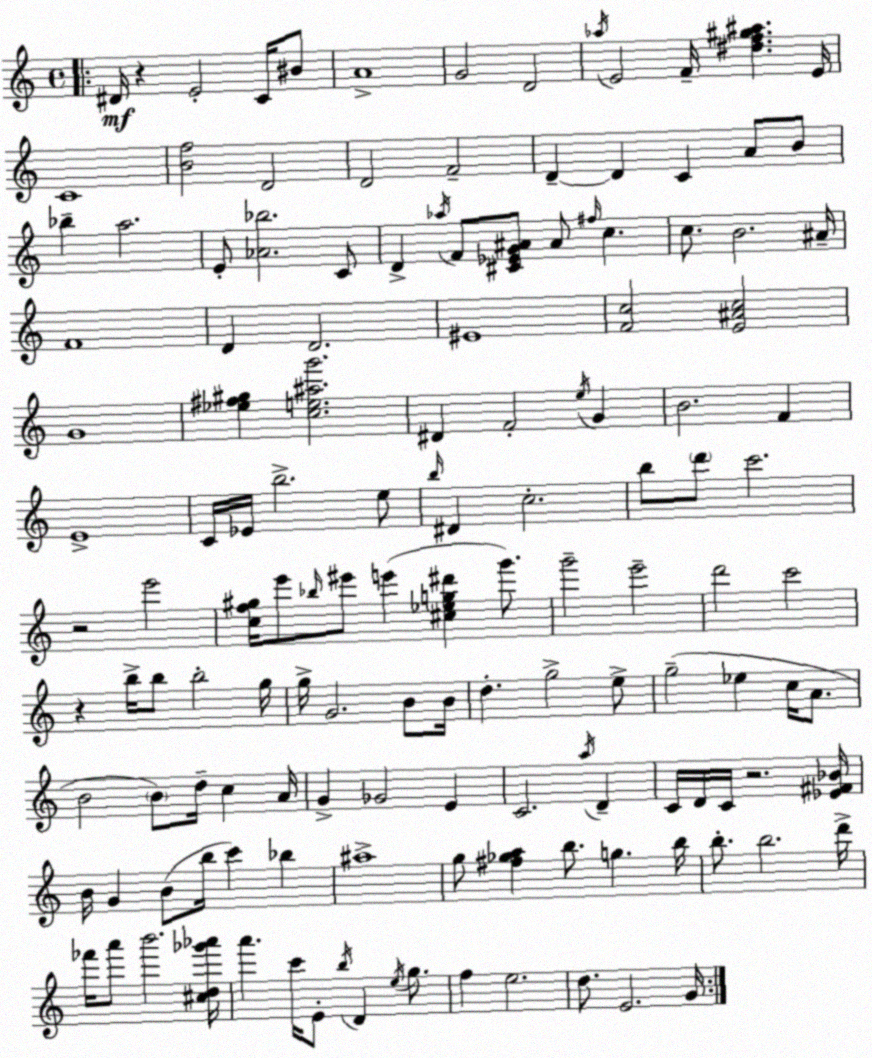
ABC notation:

X:1
T:
M:C
L:1/8
K:C
|: !mf!^D/2 z2 .E4 C/2 ^B | !accent!A8 | G4 D4 | {/_a/2} E4 !tenuto!F/2 [^df^g^a]3 E/2 |
C8 | [Bf]4 D4 | D4 !tenuto!F4 | !tenuto!D2- D2 C2 A B |
!tenuto!_b2 a6 | .E [_A_b]6 C | !accent!D2 {/_a/2} F [^C_EG^A] ^A {^f/2} =c3 | c3/2 B6 !tenuto!^A/2 |
F8 | D2 D6 | ^E8 | [Fc]4 [E^Ac]4 |
G8 | [_e^f^g]2 [c=e^a=g']6 | ^D2 .F4 {/e/2} G2 | B6 F2 |
!accent!E8 | C/2 _E/2 !accent!b6 =e | {b/2} ^D2 .c6 | b d' c'6 |
z4 e'4 | [cf^g]/2 e' {_b/2} ^e' (=e'2 [^c_e=g^d']2 =g'3/2) | !tenuto!g'4 !tenuto!e'4 | d'4 c'4 |
z2 !accent!b/2 b .b4 g/2 | !accent!g/2 G6 B B/2 | .d3 !accent!g4 !accent!e | (!tenuto!g4 _e2 c/2 A3/2 |
B4 B) !tenuto!d/2 c2 A/2 | !accent!G2 _G4 E2 | C6 {/a/2} !tenuto!D2 | C/2 D/2 C/2 z6 [_E^F_B]/2 |
B/2 G2 (B b/2 c'2) _b2 | !accent!^a8 | g [^f_ga]2 b3/2 =g3 b/2 | .b3/2 b6 !accent!d'/2 |
_f'/2 a' b'6 [^cd_g'_a']/2 | a'3 c'/2 .E {/b/2} D2 {/e/2} g3/2 | f2 e6 | d3/2 E6 G/2 :|